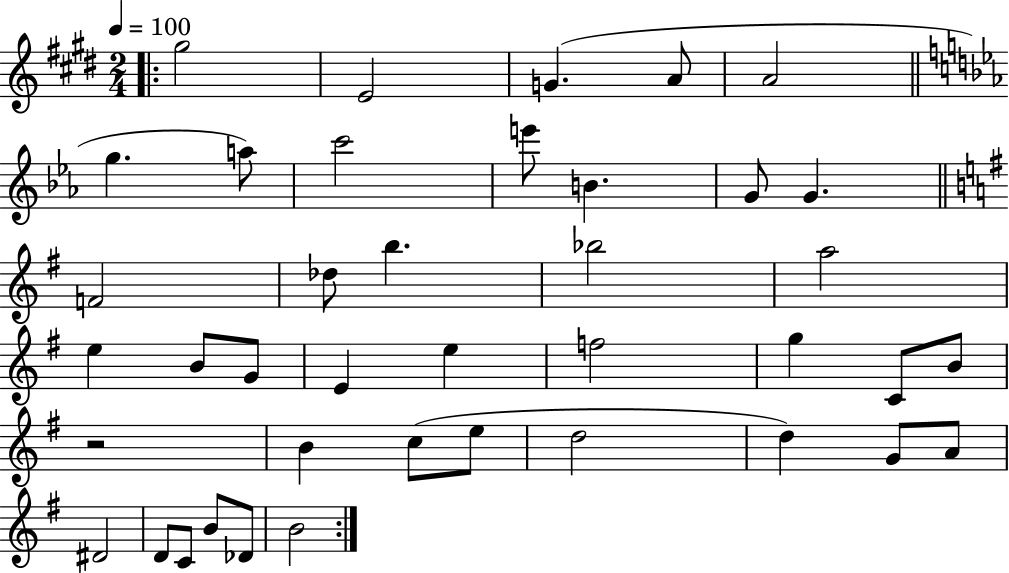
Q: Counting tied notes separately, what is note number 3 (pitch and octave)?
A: G4